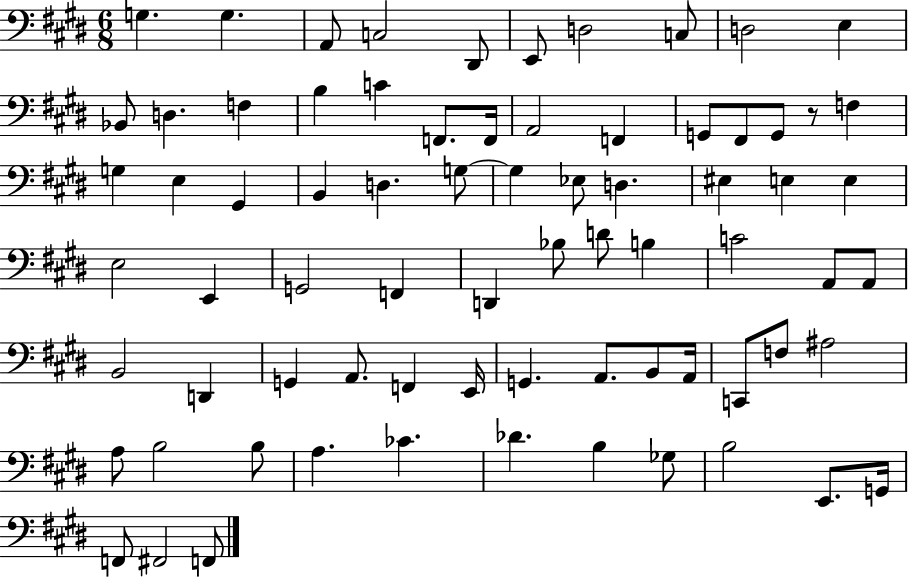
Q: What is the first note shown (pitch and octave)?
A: G3